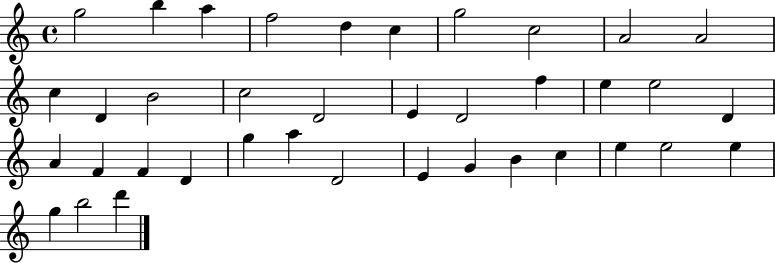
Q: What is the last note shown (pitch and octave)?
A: D6